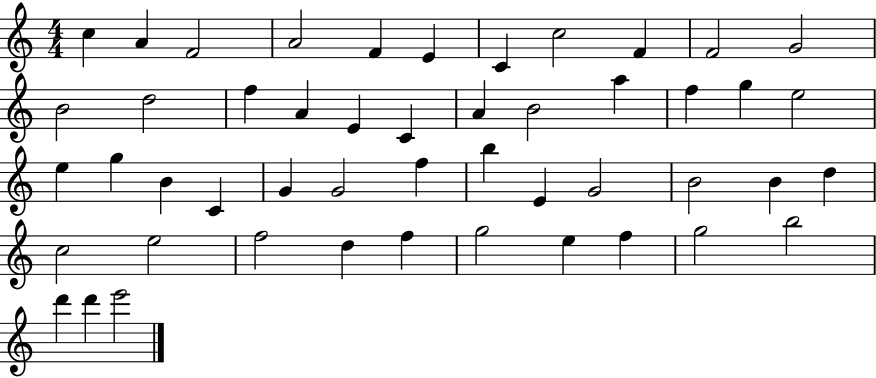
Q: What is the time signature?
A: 4/4